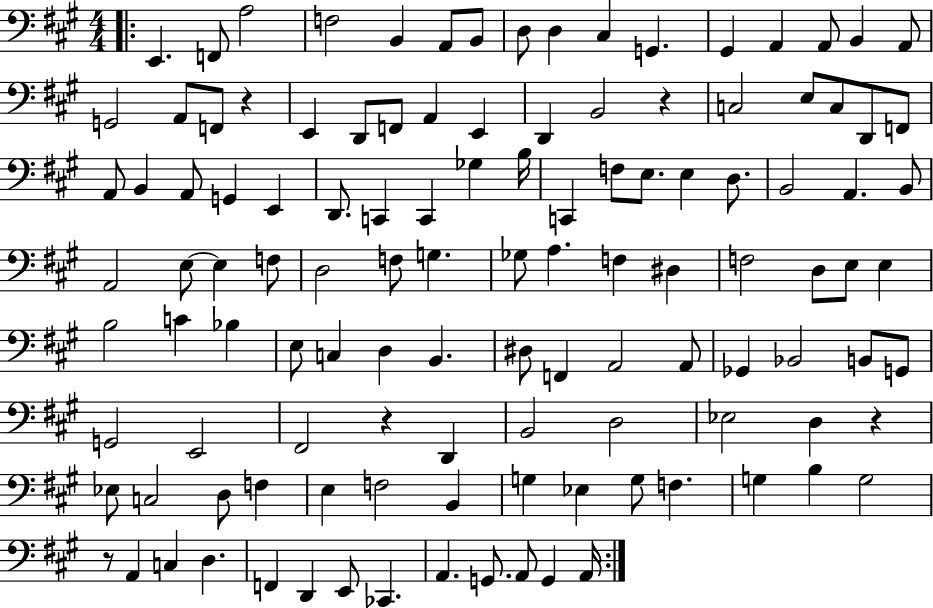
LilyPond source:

{
  \clef bass
  \numericTimeSignature
  \time 4/4
  \key a \major
  \repeat volta 2 { \bar ".|:" e,4. f,8 a2 | f2 b,4 a,8 b,8 | d8 d4 cis4 g,4. | gis,4 a,4 a,8 b,4 a,8 | \break g,2 a,8 f,8 r4 | e,4 d,8 f,8 a,4 e,4 | d,4 b,2 r4 | c2 e8 c8 d,8 f,8 | \break a,8 b,4 a,8 g,4 e,4 | d,8. c,4 c,4 ges4 b16 | c,4 f8 e8. e4 d8. | b,2 a,4. b,8 | \break a,2 e8~ e4 f8 | d2 f8 g4. | ges8 a4. f4 dis4 | f2 d8 e8 e4 | \break b2 c'4 bes4 | e8 c4 d4 b,4. | dis8 f,4 a,2 a,8 | ges,4 bes,2 b,8 g,8 | \break g,2 e,2 | fis,2 r4 d,4 | b,2 d2 | ees2 d4 r4 | \break ees8 c2 d8 f4 | e4 f2 b,4 | g4 ees4 g8 f4. | g4 b4 g2 | \break r8 a,4 c4 d4. | f,4 d,4 e,8 ces,4. | a,4. g,8. a,8 g,4 a,16 | }
}